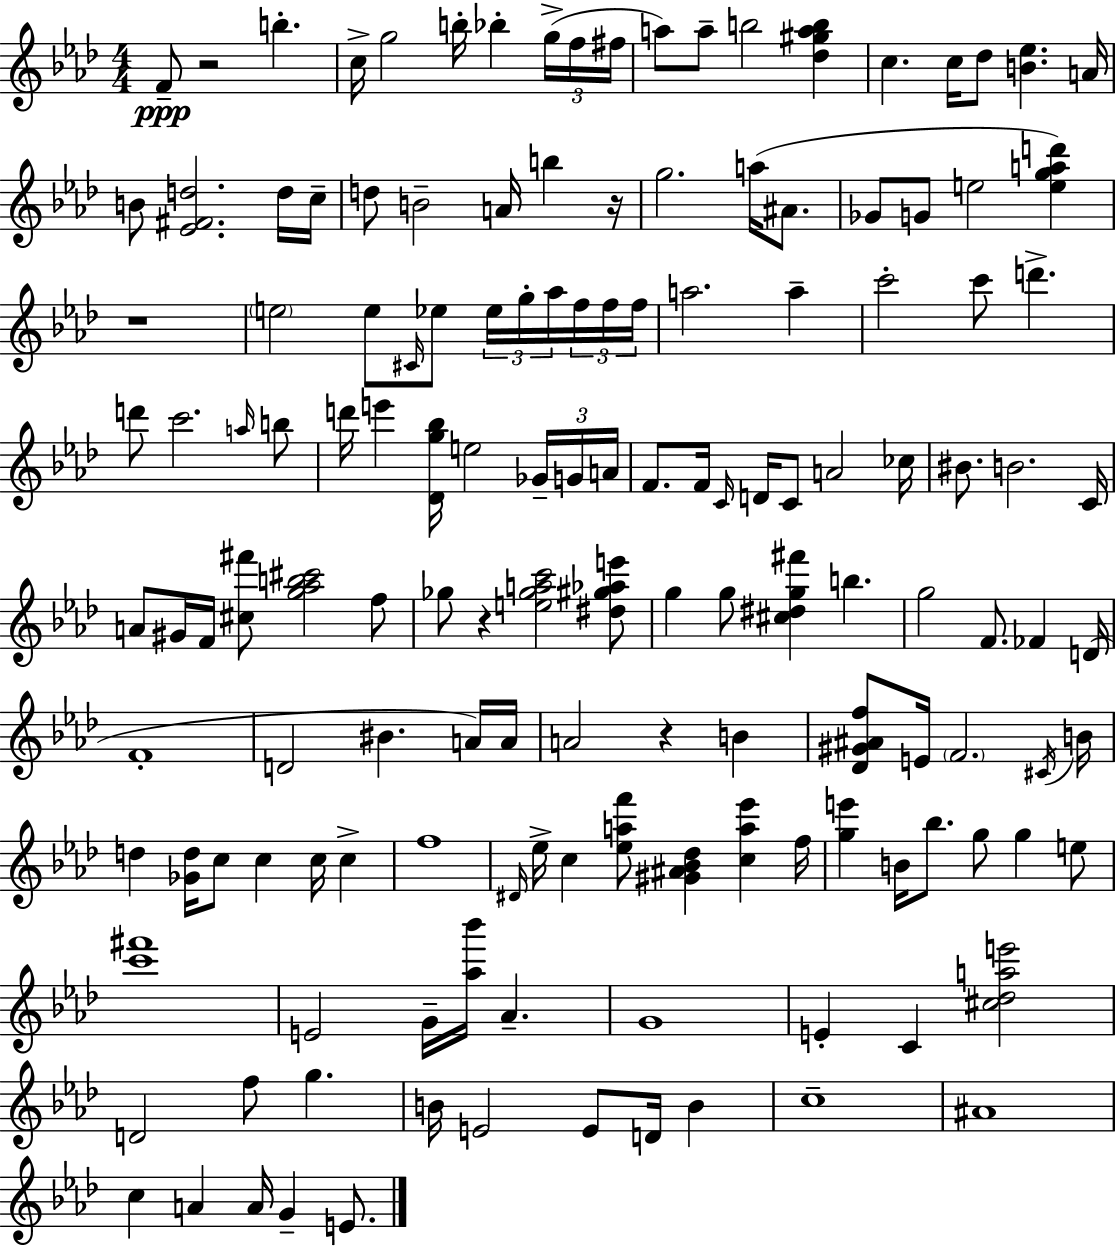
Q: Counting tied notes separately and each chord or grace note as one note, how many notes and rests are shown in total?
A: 147